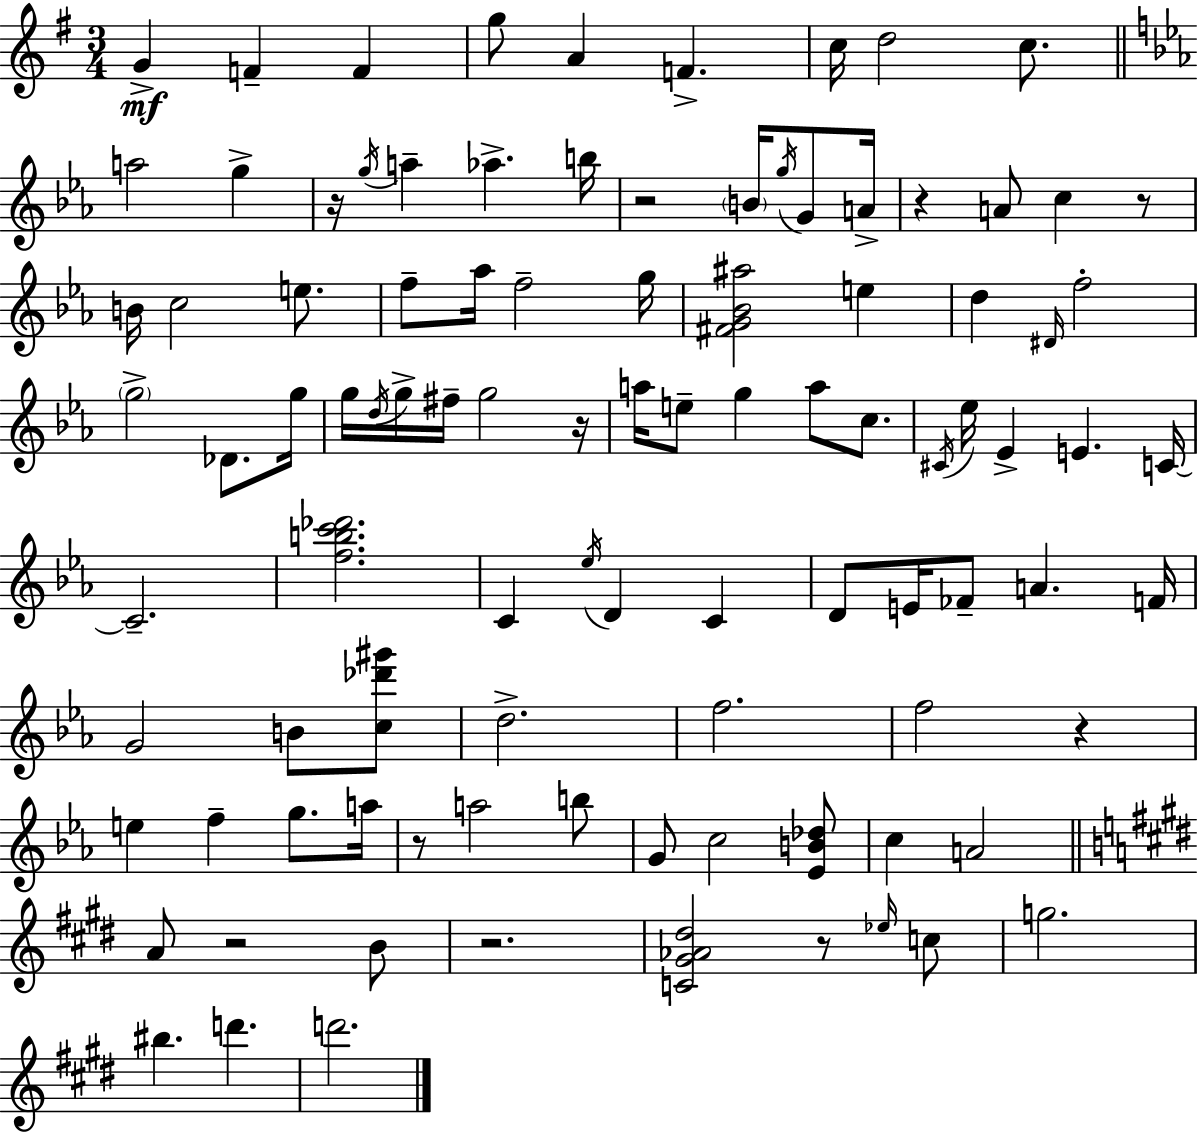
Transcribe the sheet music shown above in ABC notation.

X:1
T:
M:3/4
L:1/8
K:G
!mf!!accent!G2 !tenuto!=F2 =F2 | g A2 !accent!=F3 | c/2 d4 c3/2 ||
K:Eb
=a4 !accent!g2 | z/2 {/g/2} !tenuto!=a2 !accent!_a3 =b/2 | z4 =B/2 {/g/2} G !accent!=A/2 | z2 =A c2 z |
=B/2 c4 =e3/2 | !tenuto!f a/2 !tenuto!f4 g/2 | [^FGB^a]4 =e2 | d2 {^D/2} .f4 |
!accent!g4 _D3/2 g/2 | g/2 {/d/2} !accent!g/2 !tenuto!^f/2 g4 z/2 | =a/2 !tenuto!=e g2 =a c3/2 | {/^C/2} e/2 !accent!E2 =E3 =C/2- |
!tenuto!C6 | [f=bc'_d']6 | C2 {/e/2} D2 C2 | D =E/2 !tenuto!_F =A3 =F/2 |
G4 =B [c_d'^g'] | !accent!d6 | f6 | f4 z2 |
=e2 !tenuto!f2 g3/2 =a/2 | z =a4 =b | G c4 [E=B_d] | c2 =A4 ||
K:E
A z4 B | z6 | [=CG_Ad]4 z {_e/2} =c | =g6 |
^b3 =d'3 | =d'6 |]